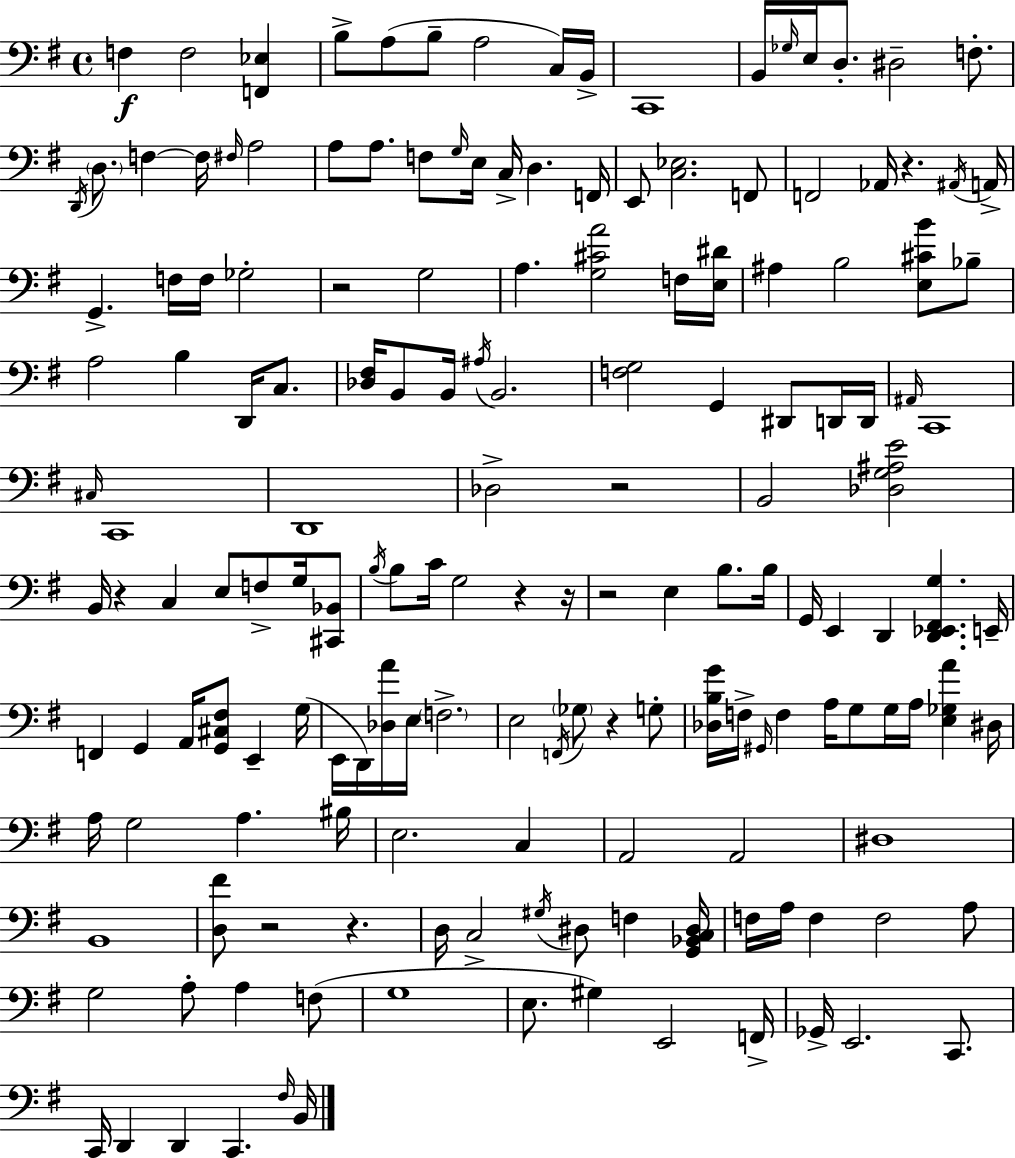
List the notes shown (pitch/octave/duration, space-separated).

F3/q F3/h [F2,Eb3]/q B3/e A3/e B3/e A3/h C3/s B2/s C2/w B2/s {Gb3/s} E3/s D3/e. D#3/h F3/e. {D2/s} D3/e. F3/q F3/s {F#3/s} A3/h A3/e A3/e. F3/e {G3/s} E3/s C3/s D3/q. F2/s E2/e [C3,Eb3]/h. F2/e F2/h Ab2/s R/q. {A#2/s} A2/s G2/q. F3/s F3/s Gb3/h R/h G3/h A3/q. [G3,C#4,A4]/h F3/s [E3,D#4]/s A#3/q B3/h [E3,C#4,B4]/e Bb3/e A3/h B3/q D2/s C3/e. [Db3,F#3]/s B2/e B2/s {A#3/s} B2/h. [F3,G3]/h G2/q D#2/e D2/s D2/s {A#2/s} C2/w {C#3/s} C2/w D2/w Db3/h R/h B2/h [Db3,G3,A#3,E4]/h B2/s R/q C3/q E3/e F3/e G3/s [C#2,Bb2]/e {B3/s} B3/e C4/s G3/h R/q R/s R/h E3/q B3/e. B3/s G2/s E2/q D2/q [D2,Eb2,F#2,G3]/q. E2/s F2/q G2/q A2/s [G2,C#3,F#3]/e E2/q G3/s E2/s D2/s [Db3,A4]/s E3/s F3/h. E3/h {F2/s} Gb3/e R/q G3/e [Db3,B3,G4]/s F3/s {G#2/s} F3/q A3/s G3/e G3/s A3/s [E3,Gb3,A4]/q D#3/s A3/s G3/h A3/q. B#3/s E3/h. C3/q A2/h A2/h D#3/w B2/w [D3,F#4]/e R/h R/q. D3/s C3/h {G#3/s} D#3/e F3/q [G2,Bb2,C3,D#3]/s F3/s A3/s F3/q F3/h A3/e G3/h A3/e A3/q F3/e G3/w E3/e. G#3/q E2/h F2/s Gb2/s E2/h. C2/e. C2/s D2/q D2/q C2/q. {F#3/s} B2/s